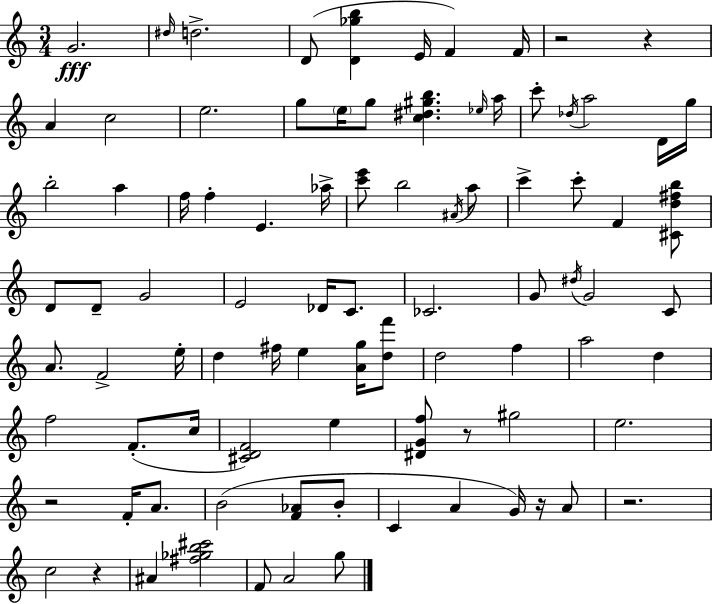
G4/h. {D#5/s} D5/h. D4/e [D4,Gb5,B5]/q E4/s F4/q F4/s R/h R/q A4/q C5/h E5/h. G5/e E5/s G5/e [C5,D#5,G#5,B5]/q. {Eb5/s} A5/s C6/e {Db5/s} A5/h D4/s G5/s B5/h A5/q F5/s F5/q E4/q. Ab5/s [C6,E6]/e B5/h {A#4/s} A5/e C6/q C6/e F4/q [C#4,D5,F#5,B5]/e D4/e D4/e G4/h E4/h Db4/s C4/e. Cb4/h. G4/e {D#5/s} G4/h C4/e A4/e. F4/h E5/s D5/q F#5/s E5/q [A4,G5]/s [D5,F6]/e D5/h F5/q A5/h D5/q F5/h F4/e. C5/s [C#4,D4,F4]/h E5/q [D#4,G4,F5]/e R/e G#5/h E5/h. R/h F4/s A4/e. B4/h [F4,Ab4]/e B4/e C4/q A4/q G4/s R/s A4/e R/h. C5/h R/q A#4/q [F#5,Gb5,B5,C#6]/h F4/e A4/h G5/e